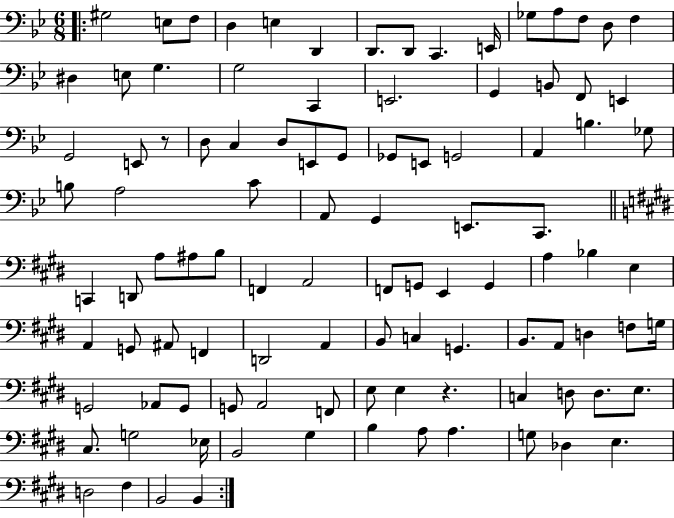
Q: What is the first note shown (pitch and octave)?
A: G#3